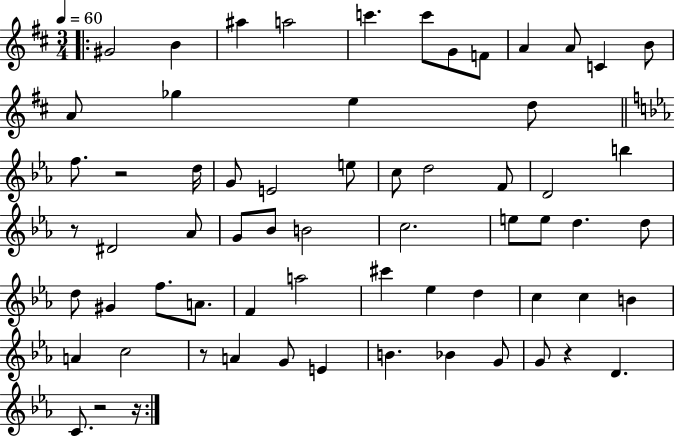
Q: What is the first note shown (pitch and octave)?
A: G#4